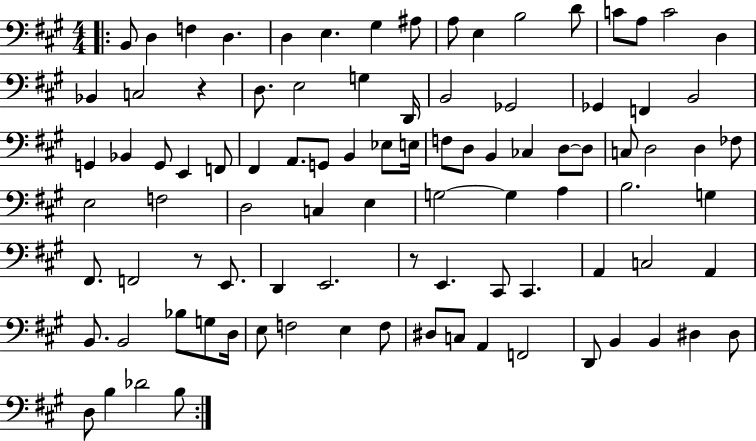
{
  \clef bass
  \numericTimeSignature
  \time 4/4
  \key a \major
  \repeat volta 2 { \bar ".|:" b,8 d4 f4 d4. | d4 e4. gis4 ais8 | a8 e4 b2 d'8 | c'8 a8 c'2 d4 | \break bes,4 c2 r4 | d8. e2 g4 d,16 | b,2 ges,2 | ges,4 f,4 b,2 | \break g,4 bes,4 g,8 e,4 f,8 | fis,4 a,8. g,8 b,4 ees8 e16 | f8 d8 b,4 ces4 d8~ d8 | c8 d2 d4 fes8 | \break e2 f2 | d2 c4 e4 | g2~ g4 a4 | b2. g4 | \break fis,8. f,2 r8 e,8. | d,4 e,2. | r8 e,4. cis,8 cis,4. | a,4 c2 a,4 | \break b,8. b,2 bes8 g8 d16 | e8 f2 e4 f8 | dis8 c8 a,4 f,2 | d,8 b,4 b,4 dis4 dis8 | \break d8 b4 des'2 b8 | }
}